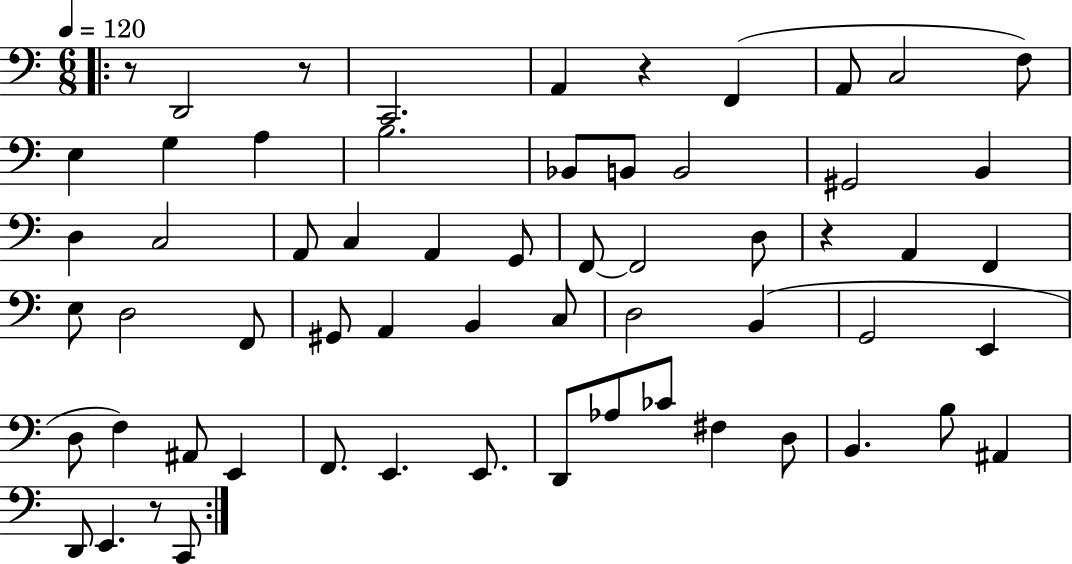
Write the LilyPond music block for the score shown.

{
  \clef bass
  \numericTimeSignature
  \time 6/8
  \key c \major
  \tempo 4 = 120
  \repeat volta 2 { \bar ".|:" r8 d,2 r8 | c,2. | a,4 r4 f,4( | a,8 c2 f8) | \break e4 g4 a4 | b2. | bes,8 b,8 b,2 | gis,2 b,4 | \break d4 c2 | a,8 c4 a,4 g,8 | f,8~ f,2 d8 | r4 a,4 f,4 | \break e8 d2 f,8 | gis,8 a,4 b,4 c8 | d2 b,4( | g,2 e,4 | \break d8 f4) ais,8 e,4 | f,8. e,4. e,8. | d,8 aes8 ces'8 fis4 d8 | b,4. b8 ais,4 | \break d,8 e,4. r8 c,8 | }
}